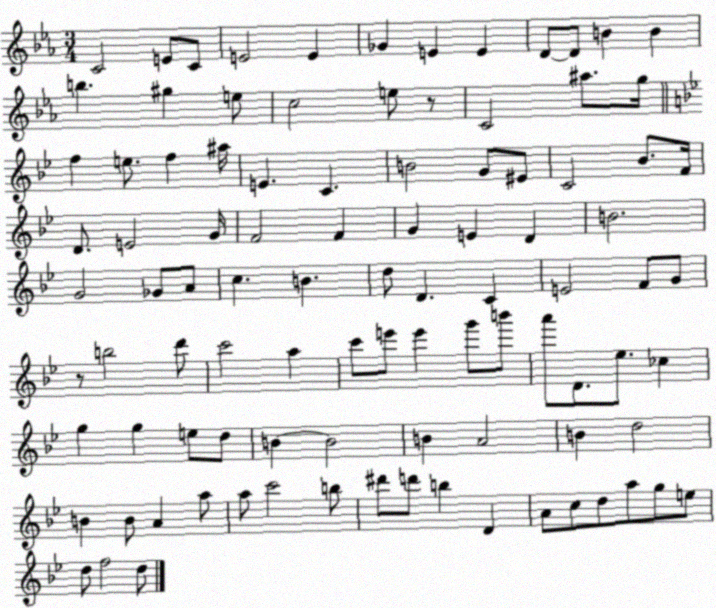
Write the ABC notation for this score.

X:1
T:
M:3/4
L:1/8
K:Eb
C4 =E C | =E4 =E2 | _G2 =E2 =E2 | D- D =B2 =B2 |
=b3 ^g2 =e | c4 =e z | C4 ^a3/2 g/2 ||
K:Bb
f2 =e3/2 f2 ^a/2 | =E3 C3 | =B4 G ^E | C4 B3/2 F/2 |
D3/2 =E4 G/2 | F4 F2 | G2 =E2 D2 | =B6 |
G4 _G A | c3 =B3 | d D3 C2 | =E4 F G |
z =b4 d' | c'4 a2 | c' =e' =e'2 g' =b' | a' D3/2 e3/2 _c2 |
g2 g2 =e d | =B2- =B4 | =B2 A4 | =B2 d4 |
=B2 =B A2 a | a c'4 =b | ^d' =d' =b2 =D2 | A c d a g =e |
d f4 d |]